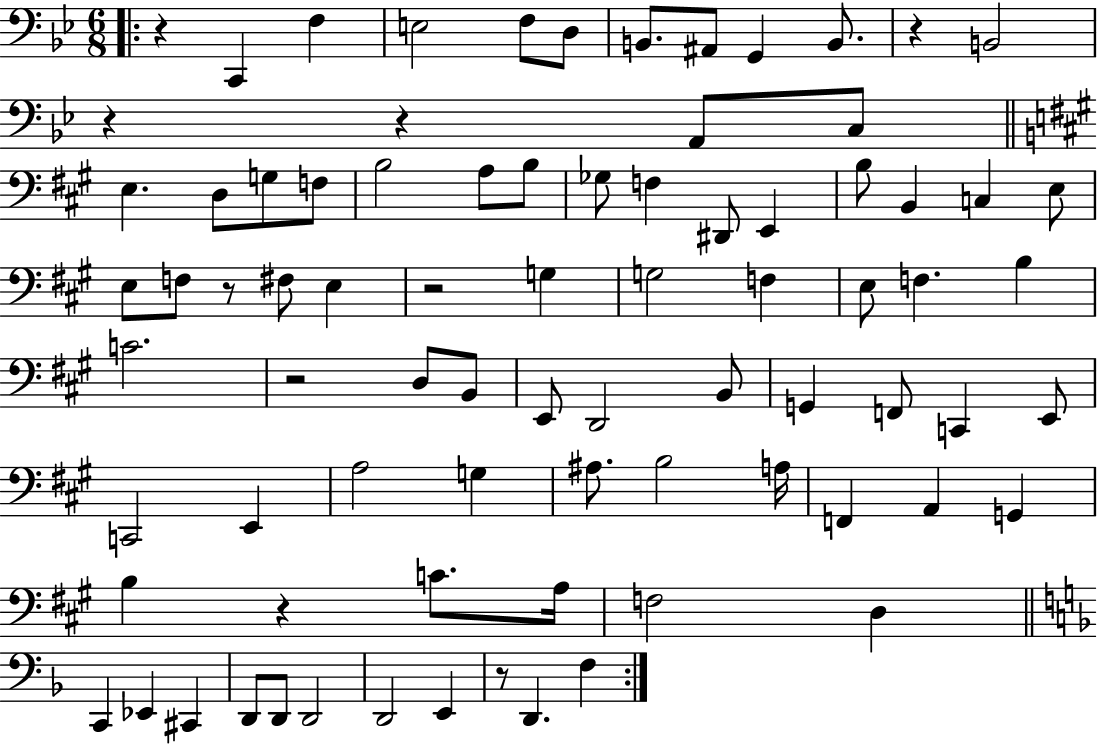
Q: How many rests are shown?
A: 9